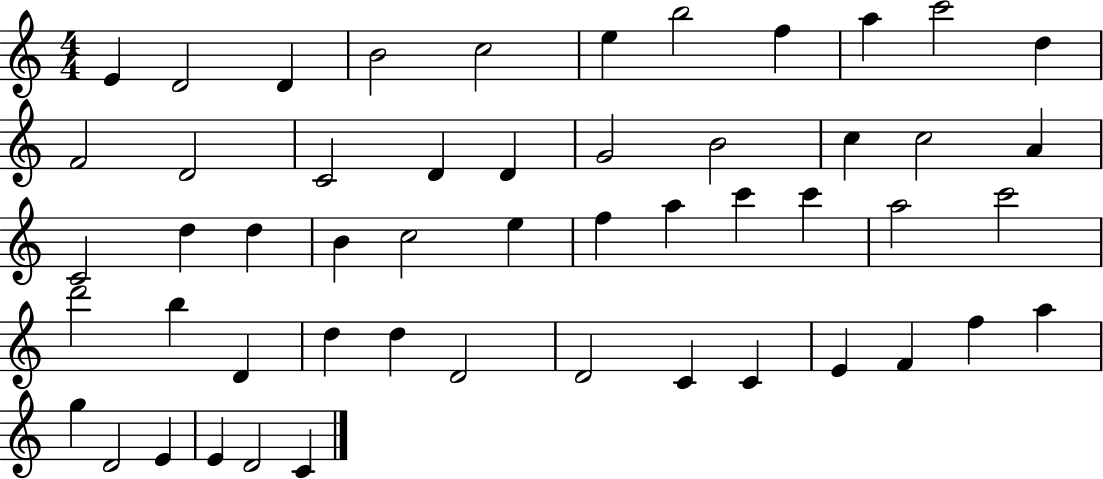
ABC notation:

X:1
T:
M:4/4
L:1/8
K:C
E2 D4 D2 | B4 c4 | e2 b4 f2 | a2 c'4 d2 |
F4 D4 | C4 D2 D2 | G4 B4 | c2 c4 A2 |
C4 d2 d2 | B2 c4 e2 | f2 a2 c'2 c'2 | a4 c'4 |
d'4 b2 D2 | d2 d2 D4 | D4 C2 C2 | E2 F2 f2 a2 |
g2 D4 E2 | E2 D4 C2 |]